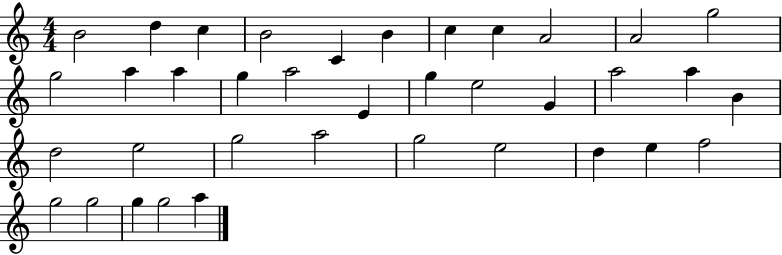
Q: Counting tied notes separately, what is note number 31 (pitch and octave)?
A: E5